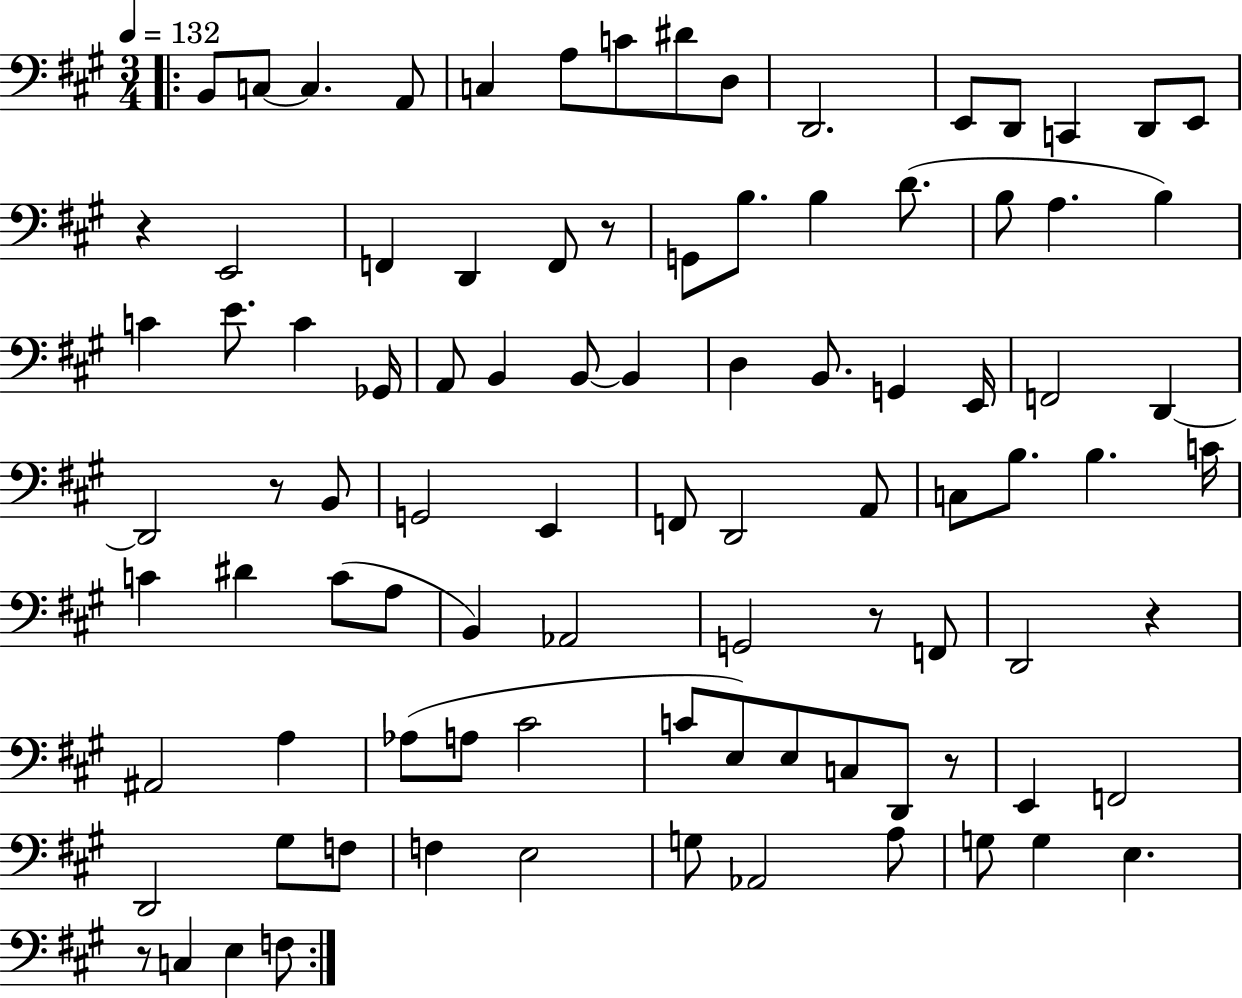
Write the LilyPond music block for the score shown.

{
  \clef bass
  \numericTimeSignature
  \time 3/4
  \key a \major
  \tempo 4 = 132
  \repeat volta 2 { \bar ".|:" b,8 c8~ c4. a,8 | c4 a8 c'8 dis'8 d8 | d,2. | e,8 d,8 c,4 d,8 e,8 | \break r4 e,2 | f,4 d,4 f,8 r8 | g,8 b8. b4 d'8.( | b8 a4. b4) | \break c'4 e'8. c'4 ges,16 | a,8 b,4 b,8~ b,4 | d4 b,8. g,4 e,16 | f,2 d,4~ | \break d,2 r8 b,8 | g,2 e,4 | f,8 d,2 a,8 | c8 b8. b4. c'16 | \break c'4 dis'4 c'8( a8 | b,4) aes,2 | g,2 r8 f,8 | d,2 r4 | \break ais,2 a4 | aes8( a8 cis'2 | c'8 e8) e8 c8 d,8 r8 | e,4 f,2 | \break d,2 gis8 f8 | f4 e2 | g8 aes,2 a8 | g8 g4 e4. | \break r8 c4 e4 f8 | }
}